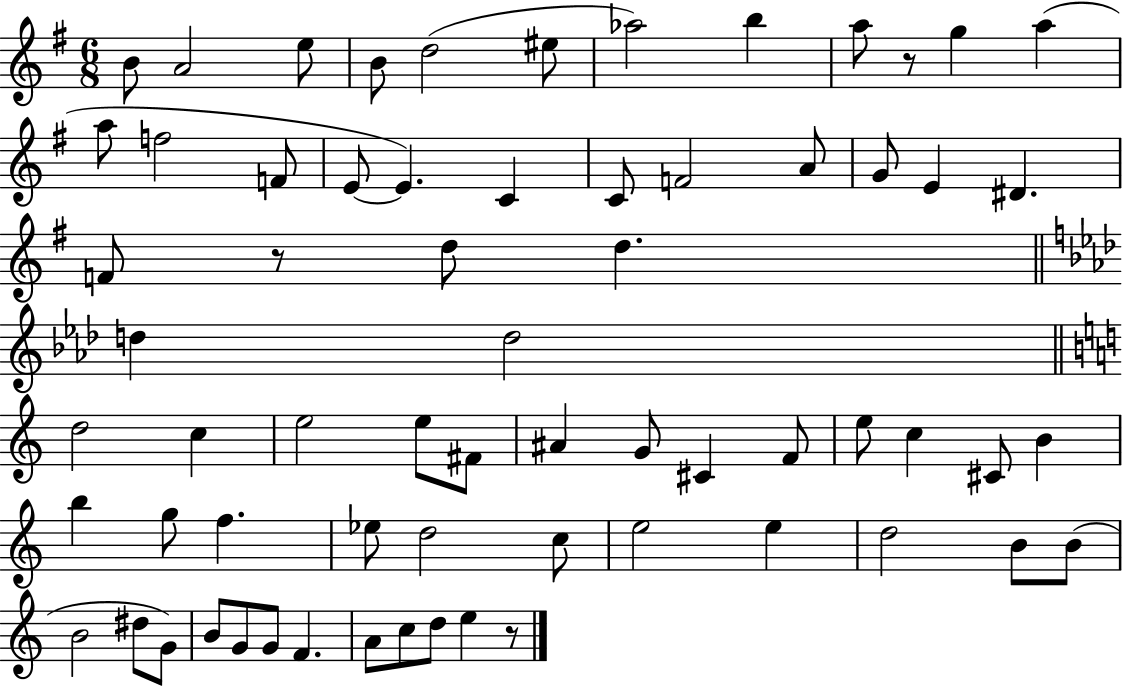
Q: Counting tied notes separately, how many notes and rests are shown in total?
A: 66